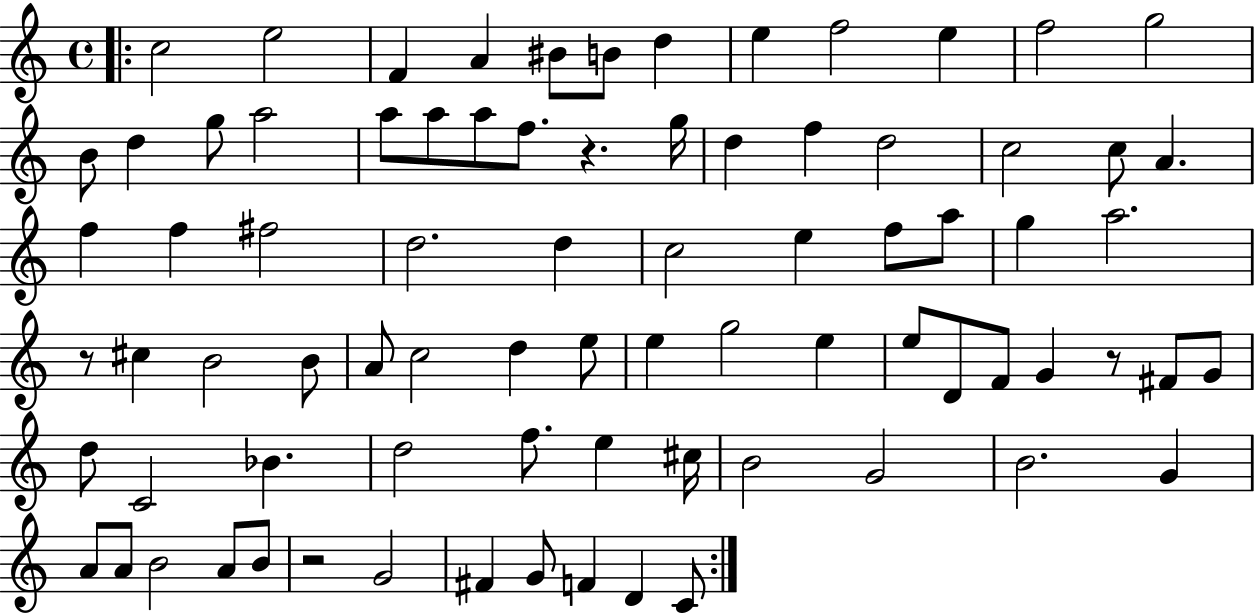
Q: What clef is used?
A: treble